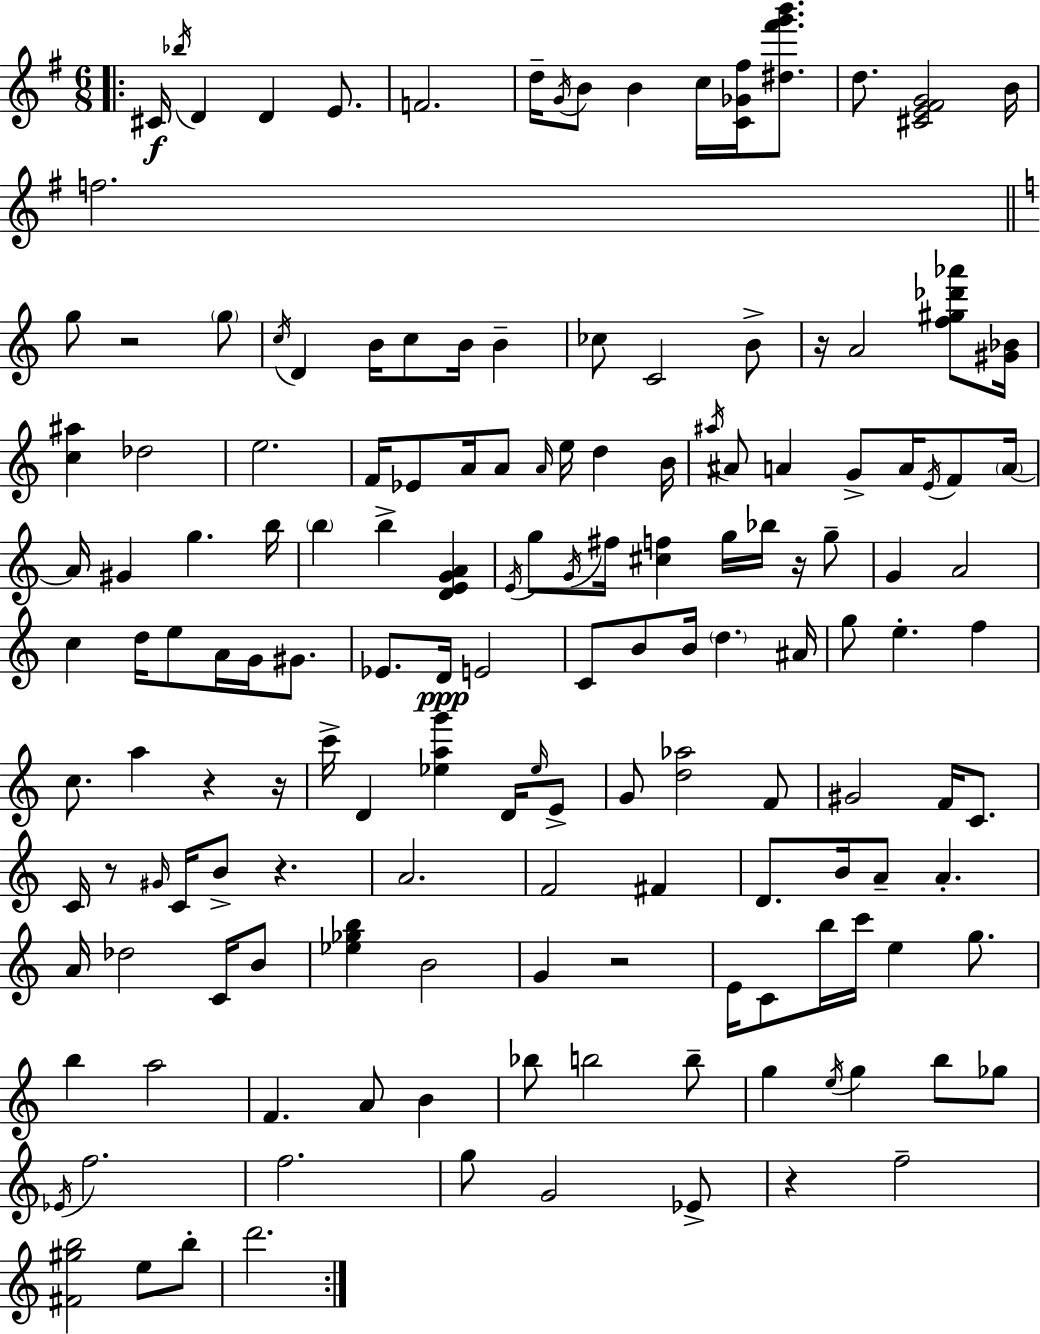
C#4/s {Bb5/s} D4/q D4/q E4/e. F4/h. D5/s {G4/s} B4/e B4/q C5/s [C4,Gb4,F#5]/s [D#5,F#6,G6,B6]/e. D5/e. [C#4,E4,F#4,G4]/h B4/s F5/h. G5/e R/h G5/e {C5/s} D4/q B4/s C5/e B4/s B4/q Cb5/e C4/h B4/e R/s A4/h [F5,G#5,Db6,Ab6]/e [G#4,Bb4]/s [C5,A#5]/q Db5/h E5/h. F4/s Eb4/e A4/s A4/e {A4/s} E5/s D5/q B4/s {A#5/s} A#4/e A4/q G4/e A4/s {E4/s} F4/e A4/s A4/s G#4/q G5/q. B5/s B5/q B5/q [D4,E4,G4,A4]/q {E4/s} G5/e {G4/s} F#5/s [C#5,F5]/q G5/s Bb5/s R/s G5/e G4/q A4/h C5/q D5/s E5/e A4/s G4/s G#4/e. Eb4/e. D4/s E4/h C4/e B4/e B4/s D5/q. A#4/s G5/e E5/q. F5/q C5/e. A5/q R/q R/s C6/s D4/q [Eb5,A5,G6]/q D4/s {Eb5/s} E4/e G4/e [D5,Ab5]/h F4/e G#4/h F4/s C4/e. C4/s R/e {G#4/s} C4/s B4/e R/q. A4/h. F4/h F#4/q D4/e. B4/s A4/e A4/q. A4/s Db5/h C4/s B4/e [Eb5,Gb5,B5]/q B4/h G4/q R/h E4/s C4/e B5/s C6/s E5/q G5/e. B5/q A5/h F4/q. A4/e B4/q Bb5/e B5/h B5/e G5/q {E5/s} G5/q B5/e Gb5/e {Eb4/s} F5/h. F5/h. G5/e G4/h Eb4/e R/q F5/h [F#4,G#5,B5]/h E5/e B5/e D6/h.